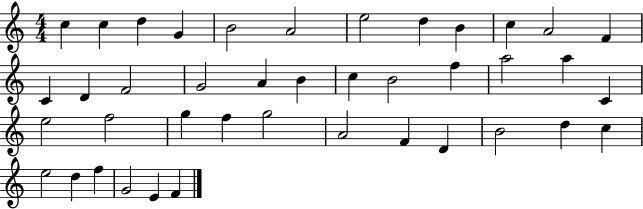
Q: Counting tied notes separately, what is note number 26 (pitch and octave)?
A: F5